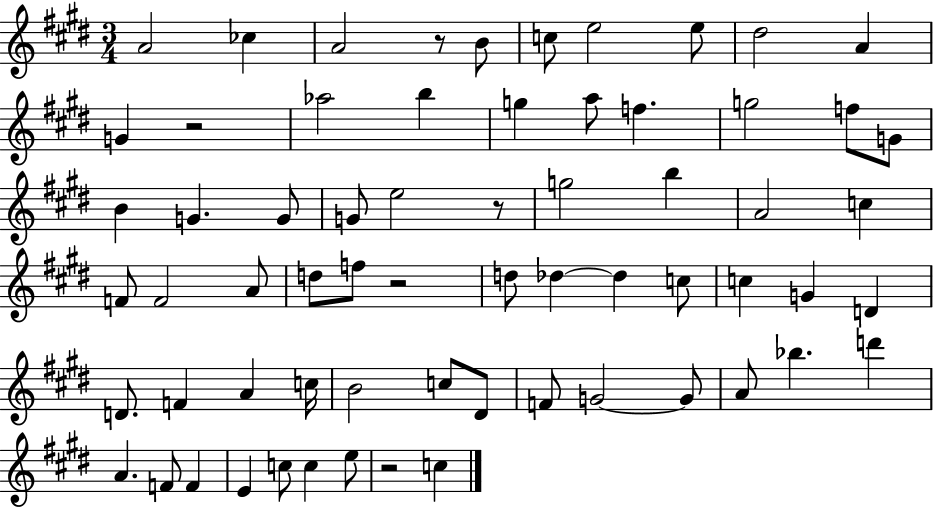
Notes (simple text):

A4/h Cb5/q A4/h R/e B4/e C5/e E5/h E5/e D#5/h A4/q G4/q R/h Ab5/h B5/q G5/q A5/e F5/q. G5/h F5/e G4/e B4/q G4/q. G4/e G4/e E5/h R/e G5/h B5/q A4/h C5/q F4/e F4/h A4/e D5/e F5/e R/h D5/e Db5/q Db5/q C5/e C5/q G4/q D4/q D4/e. F4/q A4/q C5/s B4/h C5/e D#4/e F4/e G4/h G4/e A4/e Bb5/q. D6/q A4/q. F4/e F4/q E4/q C5/e C5/q E5/e R/h C5/q